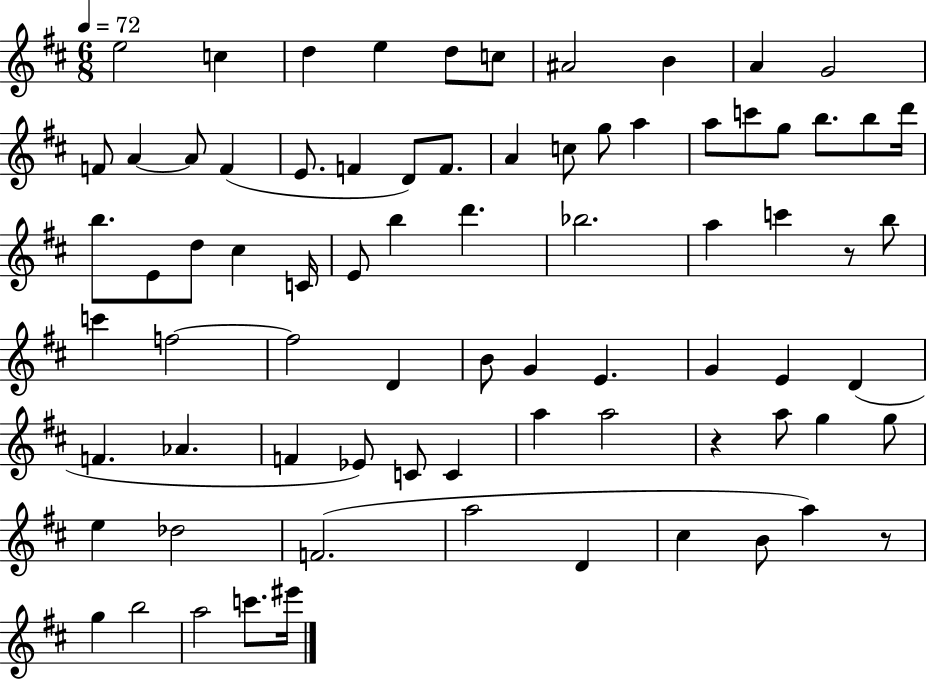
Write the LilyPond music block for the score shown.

{
  \clef treble
  \numericTimeSignature
  \time 6/8
  \key d \major
  \tempo 4 = 72
  e''2 c''4 | d''4 e''4 d''8 c''8 | ais'2 b'4 | a'4 g'2 | \break f'8 a'4~ a'8 f'4( | e'8. f'4 d'8) f'8. | a'4 c''8 g''8 a''4 | a''8 c'''8 g''8 b''8. b''8 d'''16 | \break b''8. e'8 d''8 cis''4 c'16 | e'8 b''4 d'''4. | bes''2. | a''4 c'''4 r8 b''8 | \break c'''4 f''2~ | f''2 d'4 | b'8 g'4 e'4. | g'4 e'4 d'4( | \break f'4. aes'4. | f'4 ees'8) c'8 c'4 | a''4 a''2 | r4 a''8 g''4 g''8 | \break e''4 des''2 | f'2.( | a''2 d'4 | cis''4 b'8 a''4) r8 | \break g''4 b''2 | a''2 c'''8. eis'''16 | \bar "|."
}